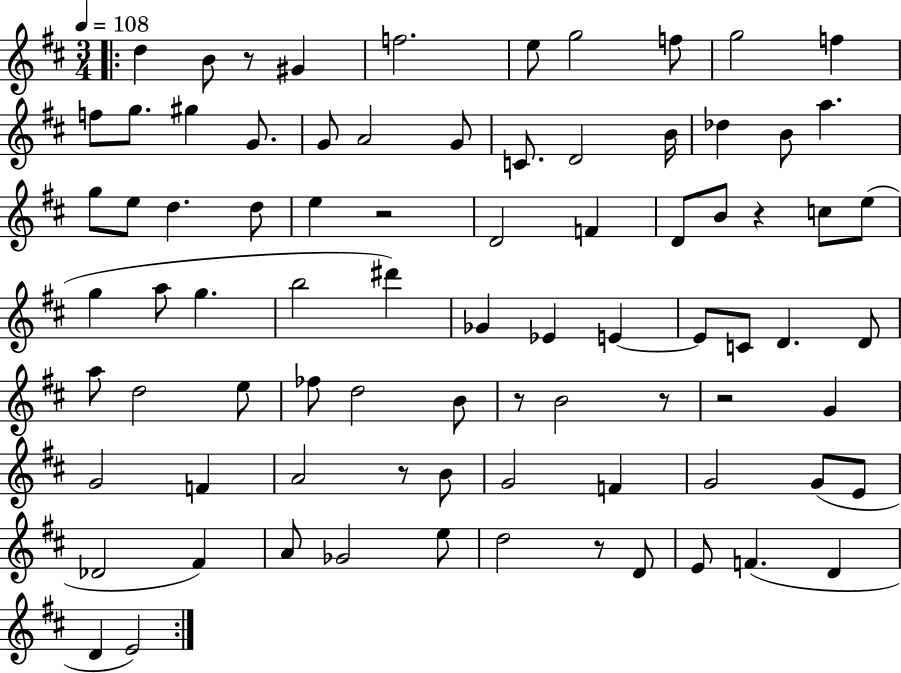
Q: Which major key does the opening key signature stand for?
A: D major